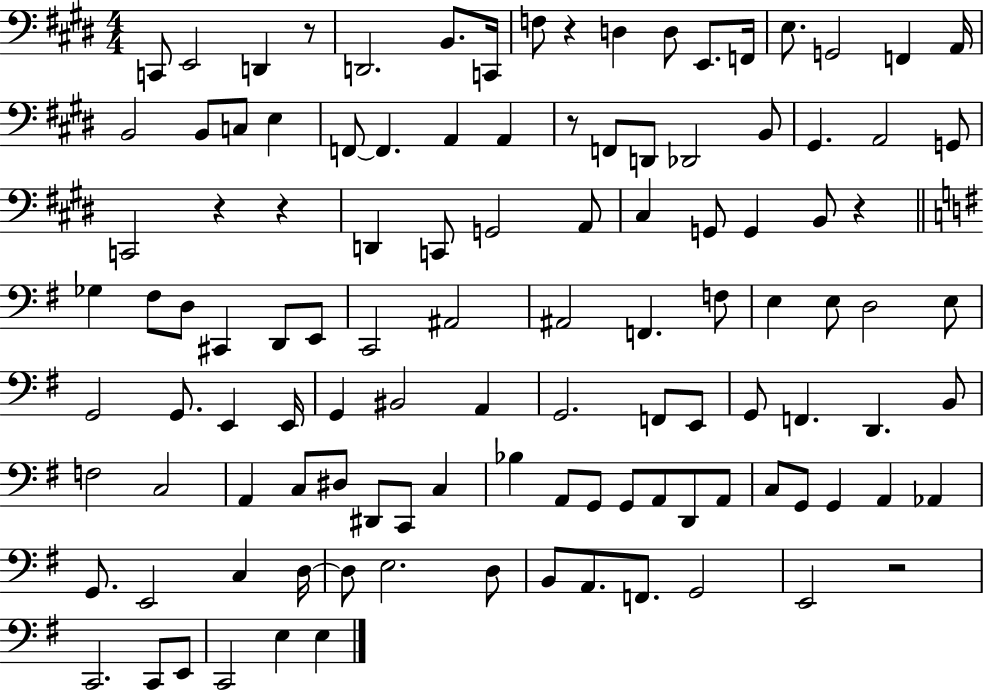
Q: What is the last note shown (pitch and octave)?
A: E3